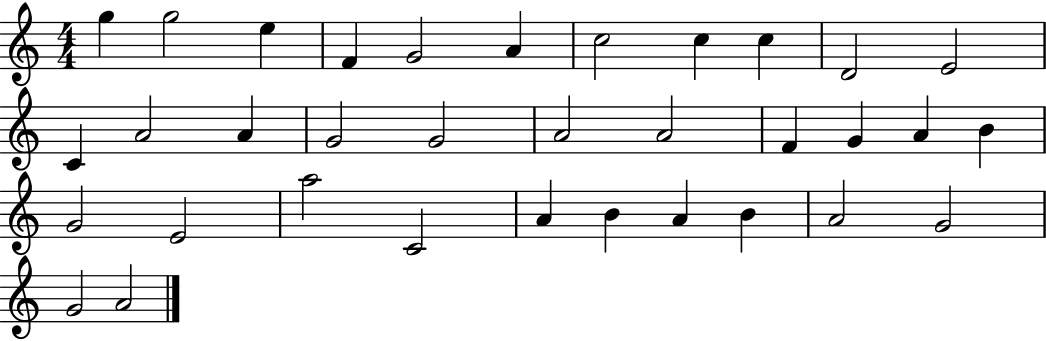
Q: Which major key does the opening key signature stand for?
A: C major